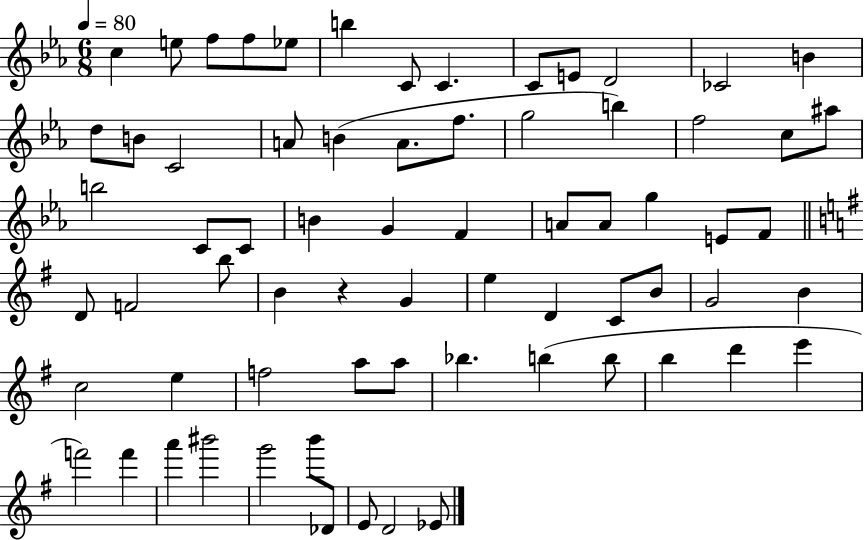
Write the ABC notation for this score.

X:1
T:
M:6/8
L:1/8
Q:1/4=80
K:Eb
c2 =e f f _e | =b2 C C3 | C =E D4 | _C4 =B2 |
d =B C4 | =A (=B2 =A3/2 f3/2 | g4 =b2) | f4 c ^a |
=b4 C C | =B2 G2 F2 | =A =A g2 =E F ||
K:G
D =F4 b | B2 z2 G2 | e2 D2 C B | G4 B2 |
c4 e2 | =f4 a a | _b3 (=b2 =b | b2 d'2 e'2 |
=f'4) =f'2 | a'2 ^b'4 | g'4 b' _D | E D4 _E |]